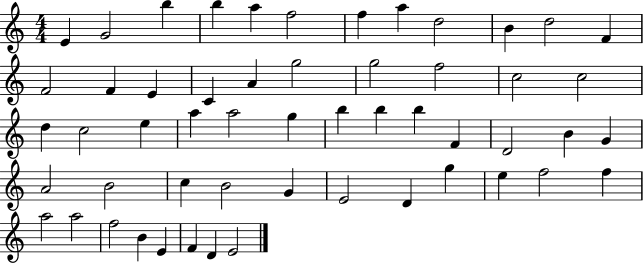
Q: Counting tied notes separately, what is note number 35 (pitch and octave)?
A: G4